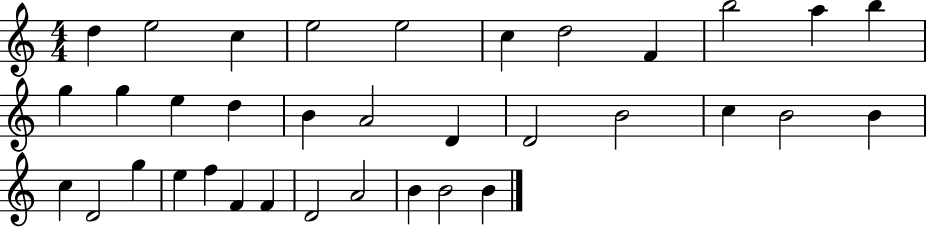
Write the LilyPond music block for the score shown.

{
  \clef treble
  \numericTimeSignature
  \time 4/4
  \key c \major
  d''4 e''2 c''4 | e''2 e''2 | c''4 d''2 f'4 | b''2 a''4 b''4 | \break g''4 g''4 e''4 d''4 | b'4 a'2 d'4 | d'2 b'2 | c''4 b'2 b'4 | \break c''4 d'2 g''4 | e''4 f''4 f'4 f'4 | d'2 a'2 | b'4 b'2 b'4 | \break \bar "|."
}